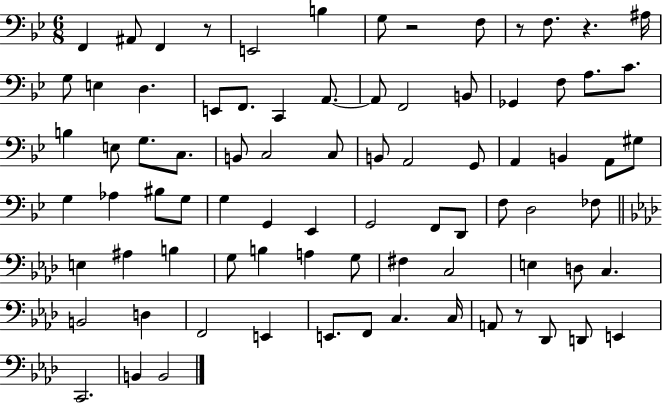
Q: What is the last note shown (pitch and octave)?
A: B2